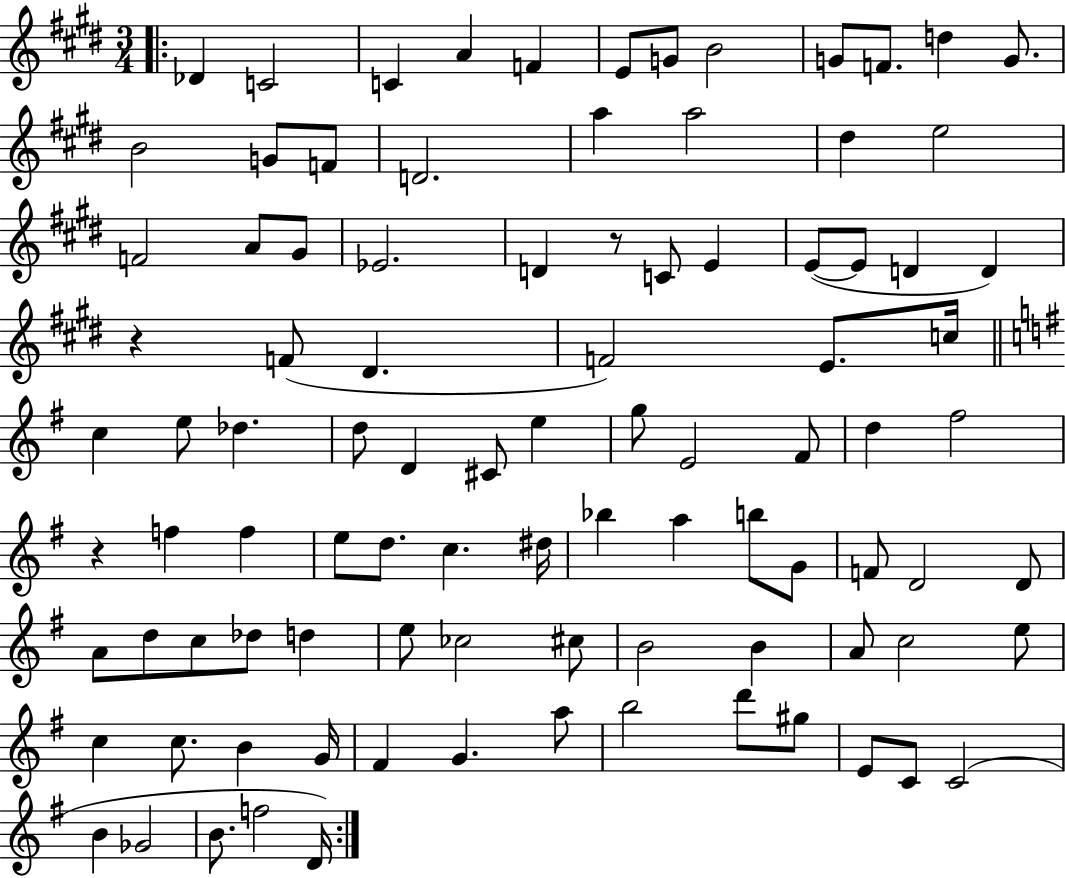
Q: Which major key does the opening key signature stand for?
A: E major